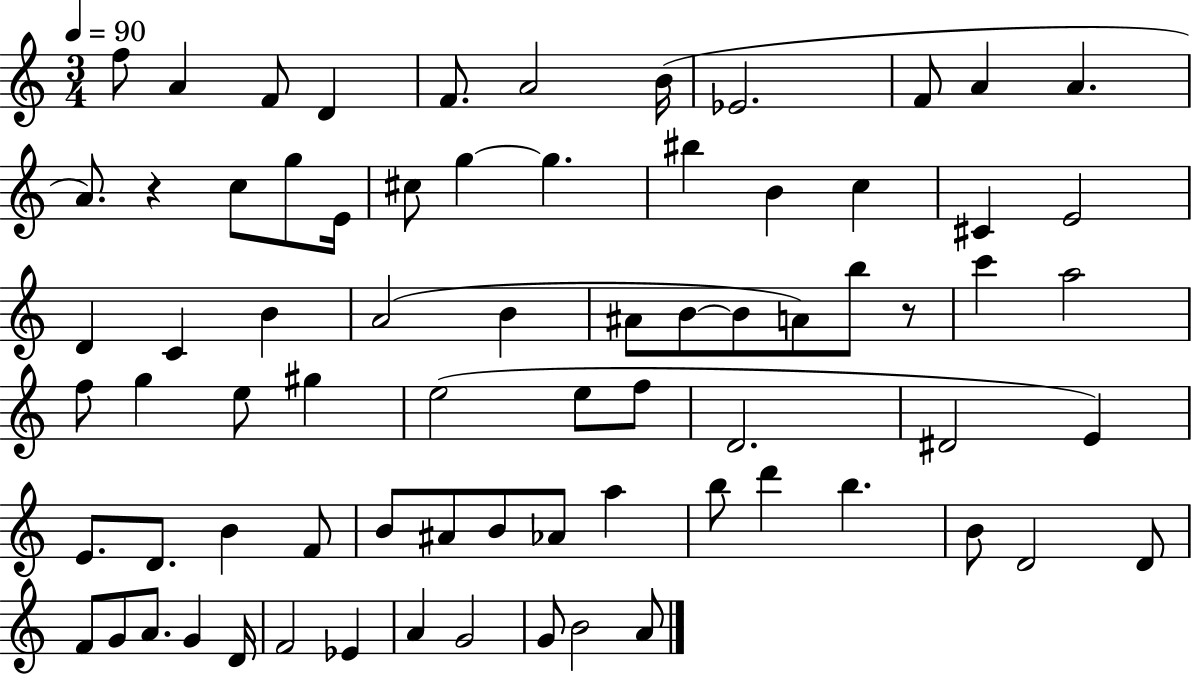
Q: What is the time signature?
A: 3/4